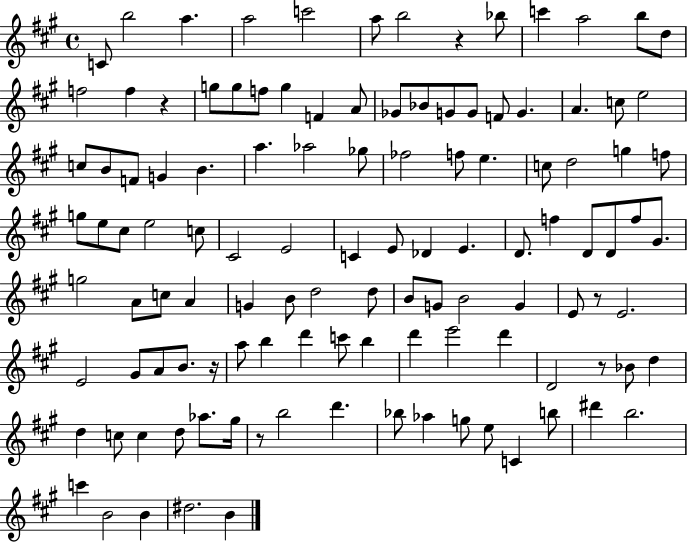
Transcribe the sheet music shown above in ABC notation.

X:1
T:
M:C
L:1/8
K:A
=C b4 a3 | a4 =c'4 | a b4 z2 _b | =c'2 a4 b d |
=f4 =f2 z2 | =g =g =f =g2 =F2 A | _G _B =G =G =F =G3 | A3 =c e4 |
=c B =F =G2 B3 | a3 _a4 _g | _f4 =f e3 | =c d4 =g2 =f |
=g e c e4 =c | C4 E4 | =C2 E _D2 E3 | D3/2 =f2 D D =f G3/2 |
=g4 A =c A2 | =G2 B d4 d | B =G B4 =G2 | E z E6 |
E4 G A B3/2 z/2 | a b2 d'2 =c' b2 | d'2 e'4 d'2 | D4 z _B d2 |
d2 =c =c2 d _a3/2 g/2 | z b4 d'3 | _b _a2 =g e =C2 =b | ^d'2 b6 |
=c'2 B4 B2 | ^d6 B2 |]